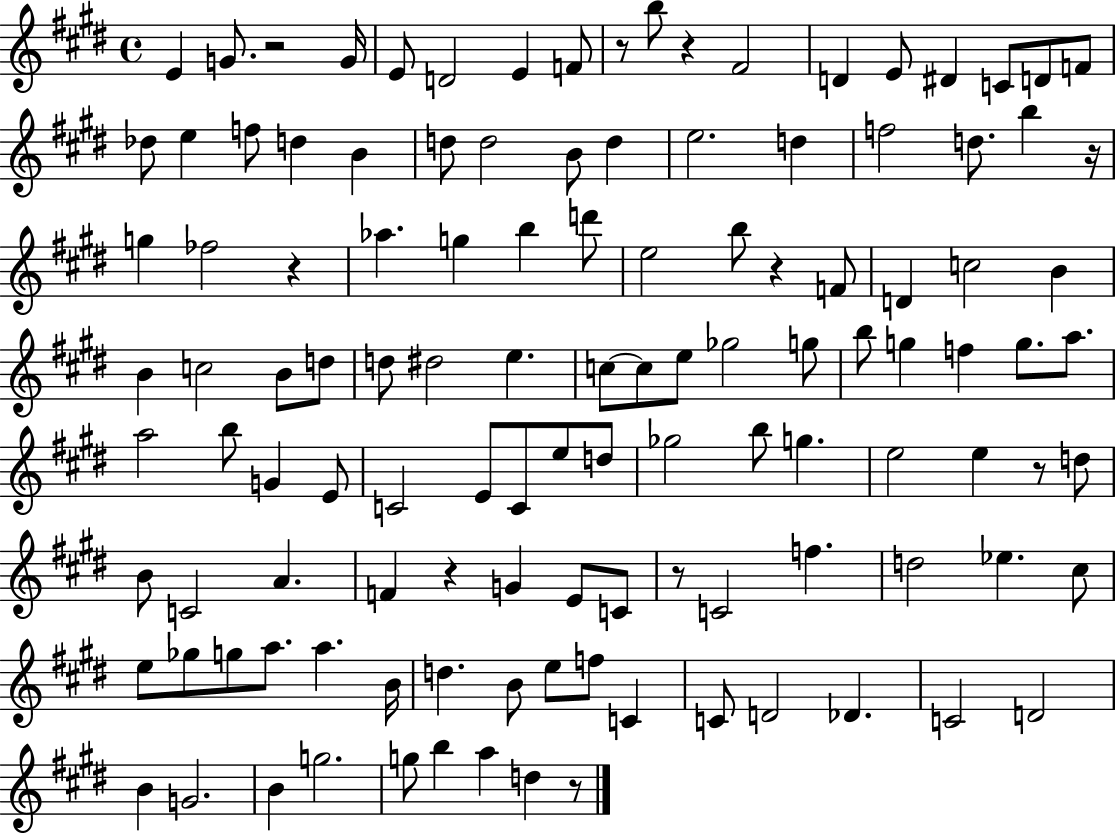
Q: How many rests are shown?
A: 10